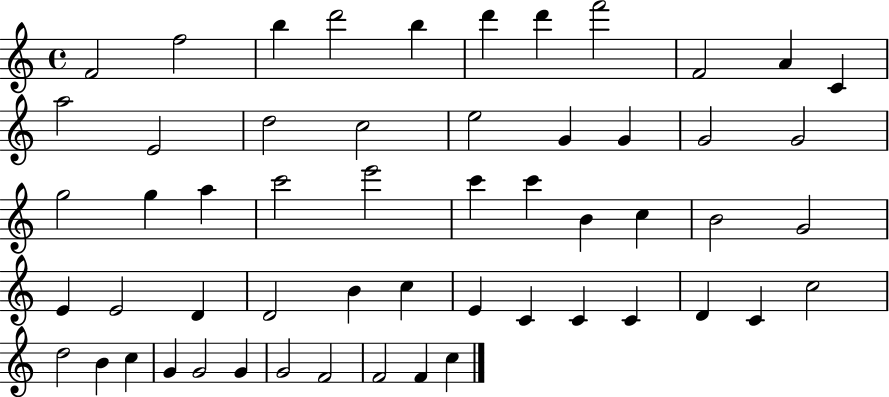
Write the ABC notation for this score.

X:1
T:
M:C
L:1/8
K:C
F4 f4 | b2 d'4 b2 | d'2 d'2 f'4 | F4 A2 C2 |
a4 E4 | d4 c4 | e4 G2 G2 | G4 G4 |
g4 g2 a2 | c'4 e'4 | c'2 c'2 B2 c2 | B4 G4 |
E2 E4 D2 | D4 B2 c2 | E2 C2 C2 C2 | D2 C2 c4 |
d4 B2 c2 | G2 G4 G2 | G4 F4 | F4 F2 c2 |]